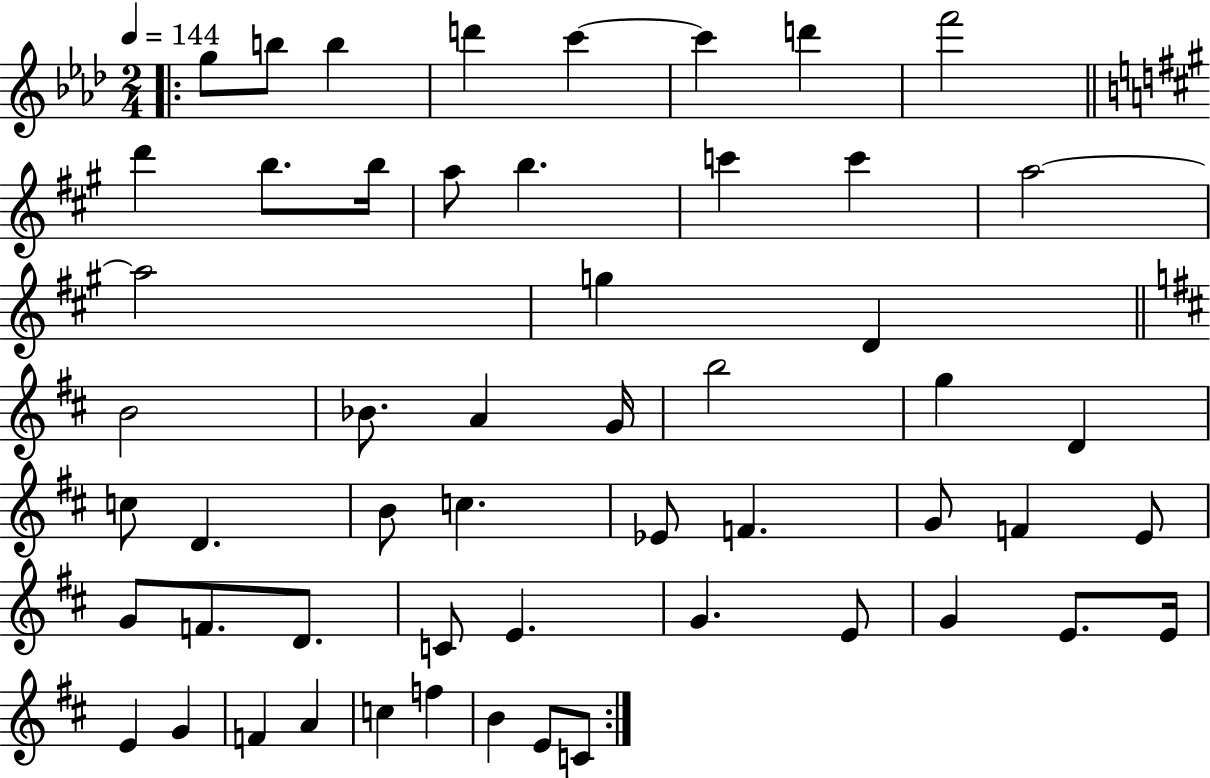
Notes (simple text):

G5/e B5/e B5/q D6/q C6/q C6/q D6/q F6/h D6/q B5/e. B5/s A5/e B5/q. C6/q C6/q A5/h A5/h G5/q D4/q B4/h Bb4/e. A4/q G4/s B5/h G5/q D4/q C5/e D4/q. B4/e C5/q. Eb4/e F4/q. G4/e F4/q E4/e G4/e F4/e. D4/e. C4/e E4/q. G4/q. E4/e G4/q E4/e. E4/s E4/q G4/q F4/q A4/q C5/q F5/q B4/q E4/e C4/e